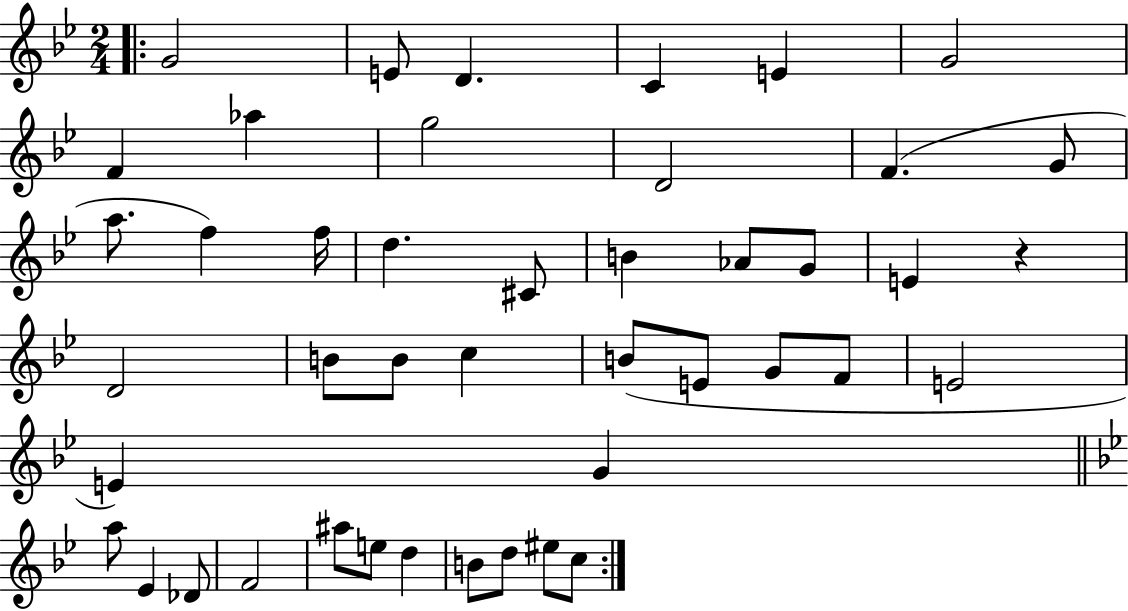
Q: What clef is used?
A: treble